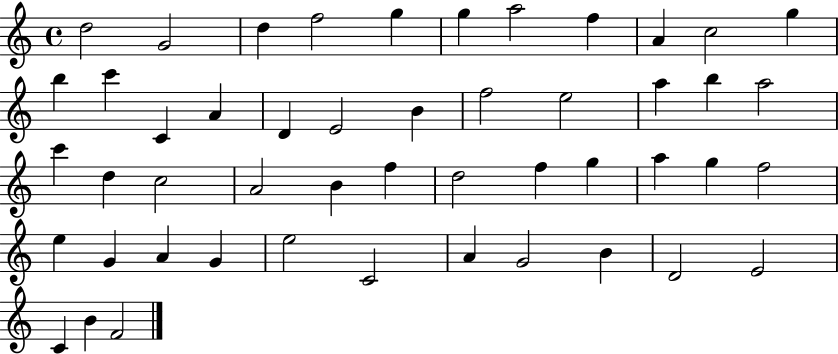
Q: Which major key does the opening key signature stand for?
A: C major